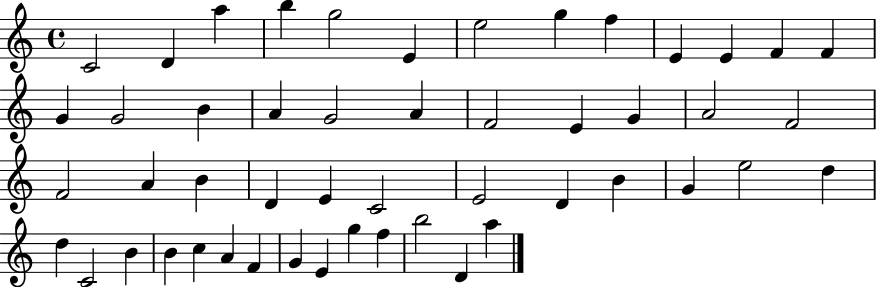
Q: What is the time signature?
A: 4/4